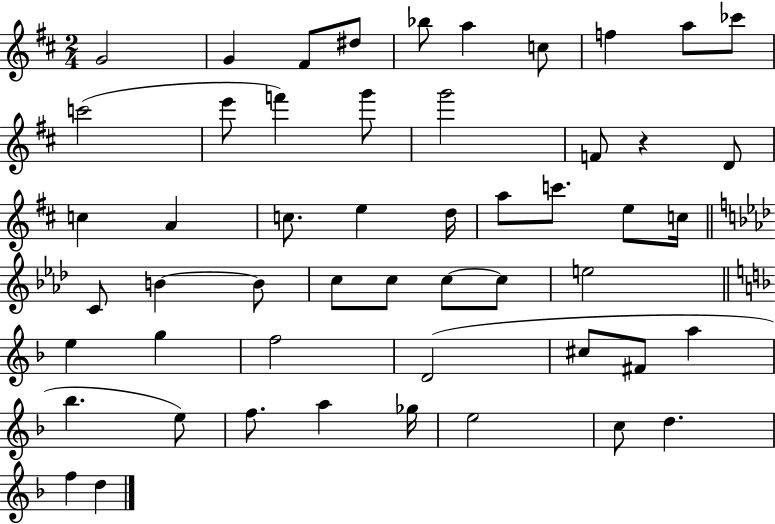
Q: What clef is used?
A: treble